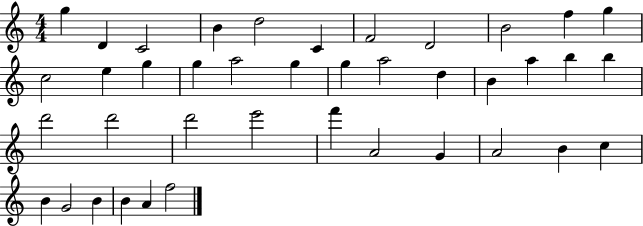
G5/q D4/q C4/h B4/q D5/h C4/q F4/h D4/h B4/h F5/q G5/q C5/h E5/q G5/q G5/q A5/h G5/q G5/q A5/h D5/q B4/q A5/q B5/q B5/q D6/h D6/h D6/h E6/h F6/q A4/h G4/q A4/h B4/q C5/q B4/q G4/h B4/q B4/q A4/q F5/h